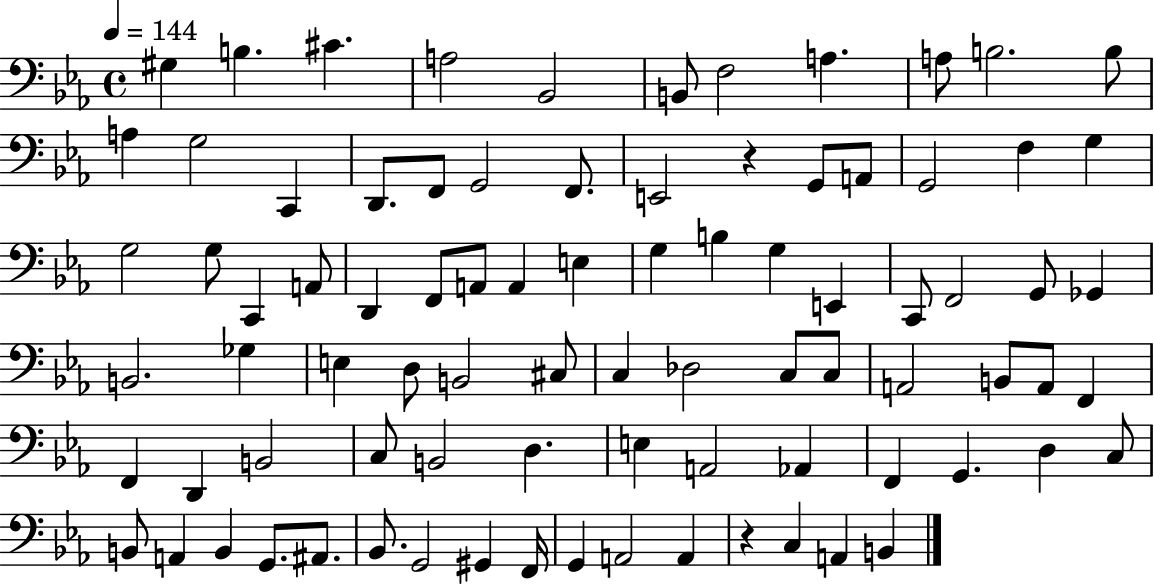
{
  \clef bass
  \time 4/4
  \defaultTimeSignature
  \key ees \major
  \tempo 4 = 144
  gis4 b4. cis'4. | a2 bes,2 | b,8 f2 a4. | a8 b2. b8 | \break a4 g2 c,4 | d,8. f,8 g,2 f,8. | e,2 r4 g,8 a,8 | g,2 f4 g4 | \break g2 g8 c,4 a,8 | d,4 f,8 a,8 a,4 e4 | g4 b4 g4 e,4 | c,8 f,2 g,8 ges,4 | \break b,2. ges4 | e4 d8 b,2 cis8 | c4 des2 c8 c8 | a,2 b,8 a,8 f,4 | \break f,4 d,4 b,2 | c8 b,2 d4. | e4 a,2 aes,4 | f,4 g,4. d4 c8 | \break b,8 a,4 b,4 g,8. ais,8. | bes,8. g,2 gis,4 f,16 | g,4 a,2 a,4 | r4 c4 a,4 b,4 | \break \bar "|."
}